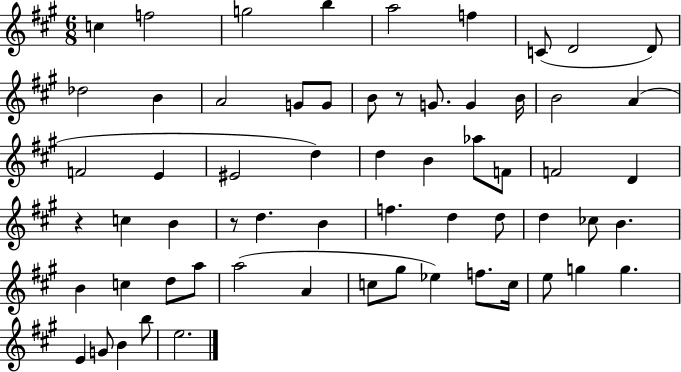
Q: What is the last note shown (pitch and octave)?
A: E5